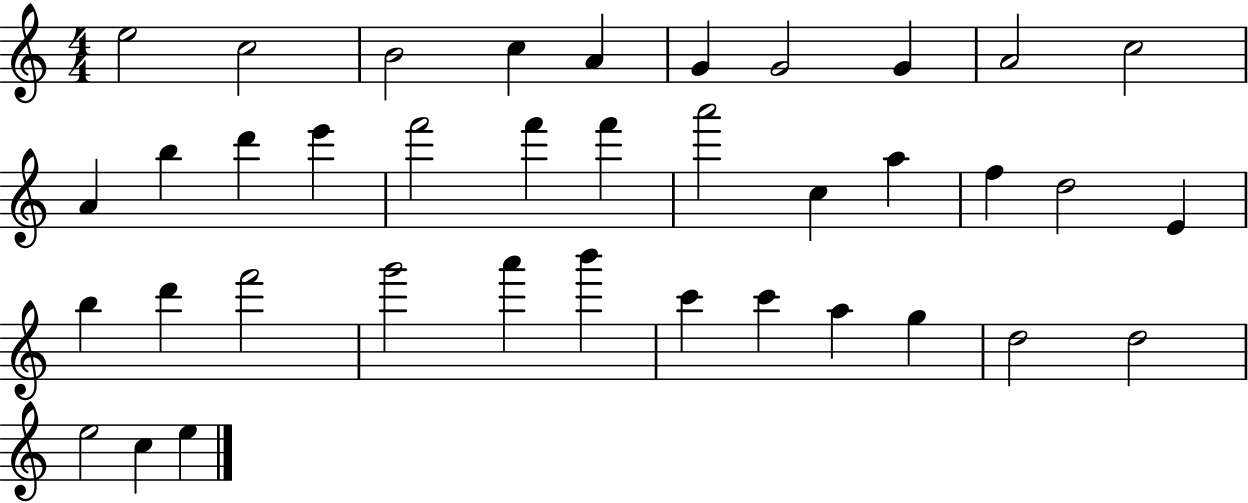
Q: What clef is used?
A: treble